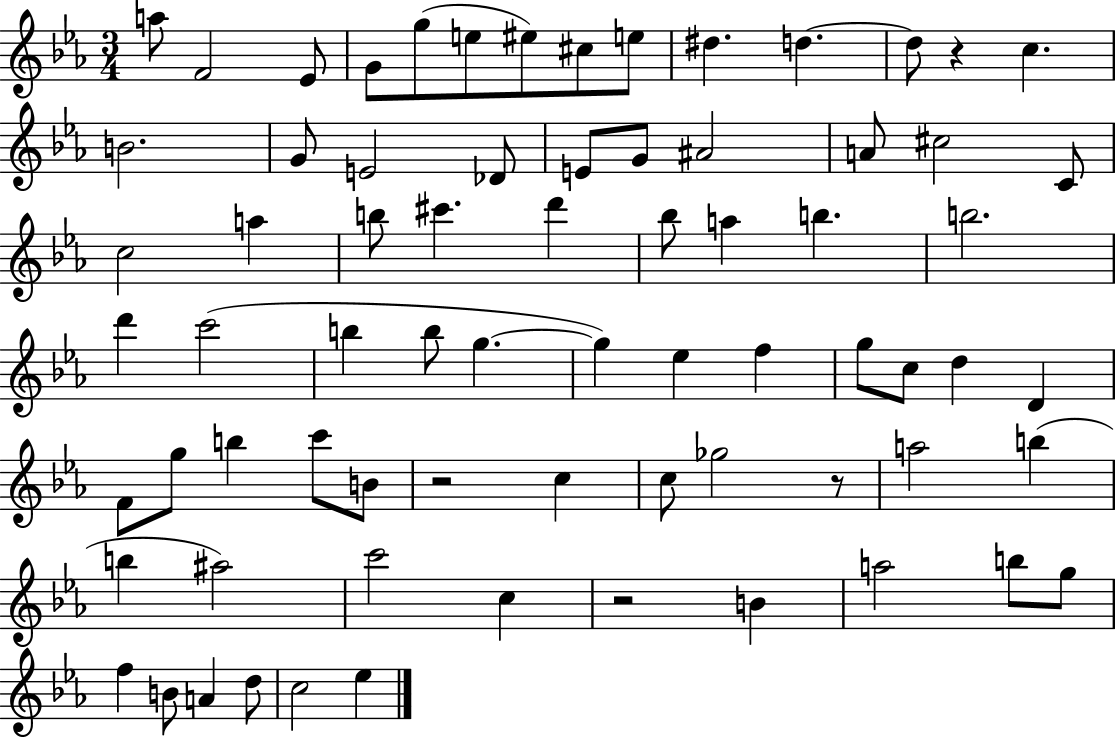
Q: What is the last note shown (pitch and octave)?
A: Eb5